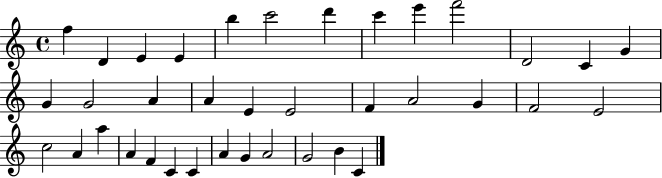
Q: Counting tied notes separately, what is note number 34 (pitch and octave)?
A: A4